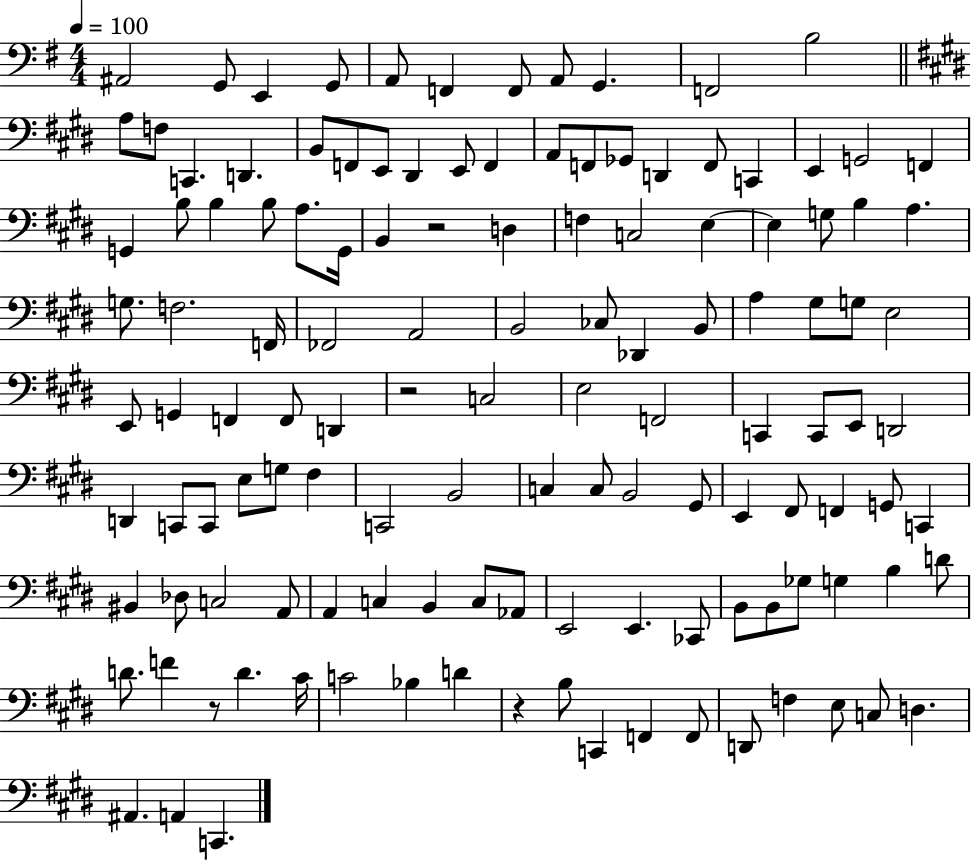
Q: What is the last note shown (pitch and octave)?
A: C2